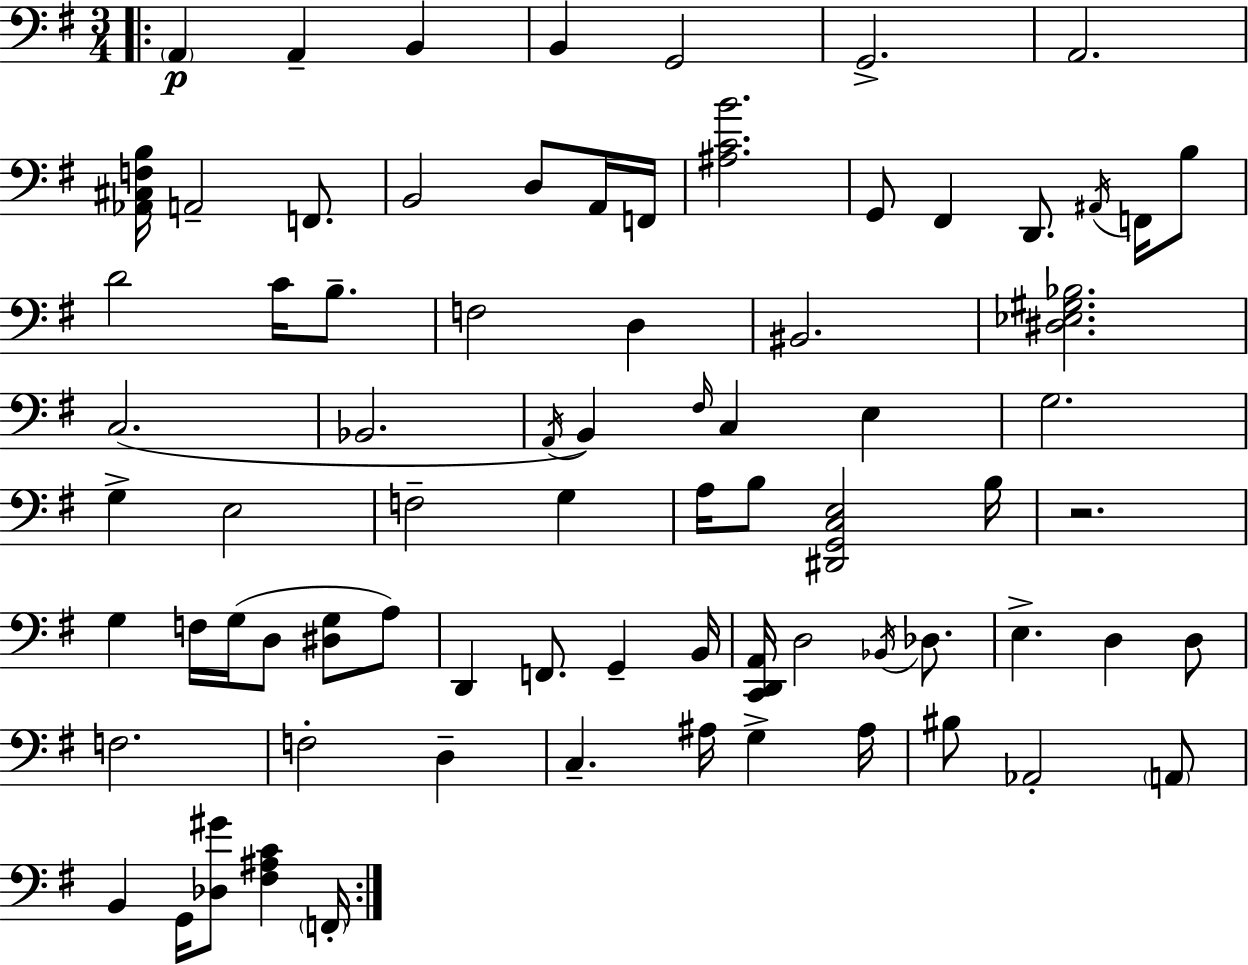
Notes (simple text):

A2/q A2/q B2/q B2/q G2/h G2/h. A2/h. [Ab2,C#3,F3,B3]/s A2/h F2/e. B2/h D3/e A2/s F2/s [A#3,C4,B4]/h. G2/e F#2/q D2/e. {A#2/s} F2/s B3/e D4/h C4/s B3/e. F3/h D3/q B#2/h. [D#3,Eb3,G#3,Bb3]/h. C3/h. Bb2/h. {A2/s} B2/q {F#3/s} C3/q E3/q G3/h. G3/q E3/h F3/h G3/q A3/s B3/e [D#2,G2,C3,E3]/h B3/s R/h. G3/q F3/s G3/s D3/e [D#3,G3]/e A3/e D2/q F2/e. G2/q B2/s [C2,D2,A2]/s D3/h {Bb2/s} Db3/e. E3/q. D3/q D3/e F3/h. F3/h D3/q C3/q. A#3/s G3/q A#3/s B#3/e Ab2/h A2/e B2/q G2/s [Db3,G#4]/e [F#3,A#3,C4]/q F2/s